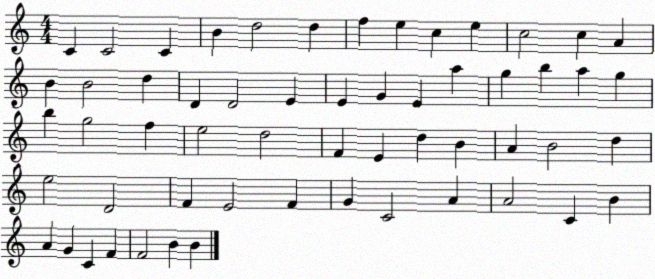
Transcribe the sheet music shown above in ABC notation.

X:1
T:
M:4/4
L:1/8
K:C
C2 C4 C2 | B2 d4 d2 | f2 e2 c2 e2 | c4 c2 A2 |
B2 B4 d2 | D2 D4 E2 | E2 G2 E2 a2 | g2 b2 a2 g2 |
b2 g4 f2 | e4 d4 | F2 E2 d2 B2 | A2 B4 d2 |
e4 D4 | F2 E4 F2 | G2 C4 A2 | A4 C2 B2 |
A2 G2 C2 F2 | F4 B2 B2 |]